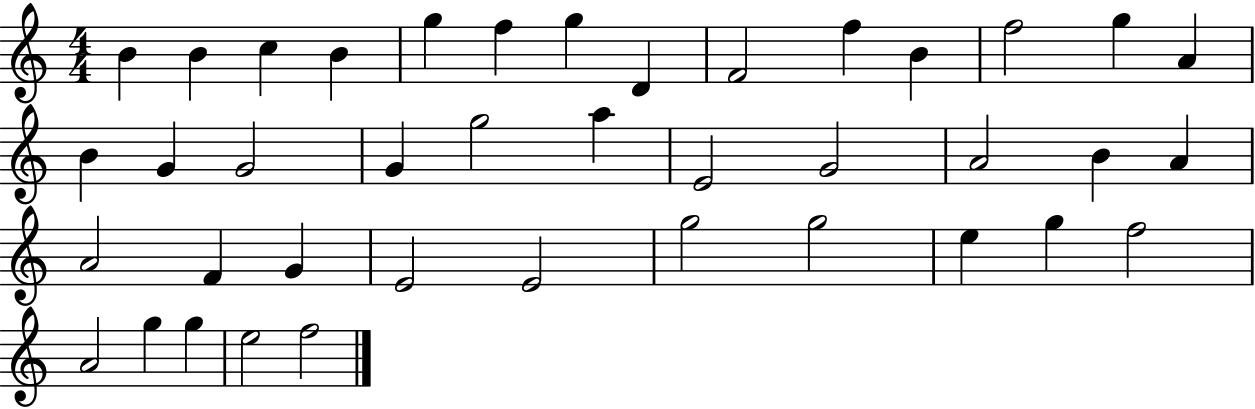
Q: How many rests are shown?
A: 0